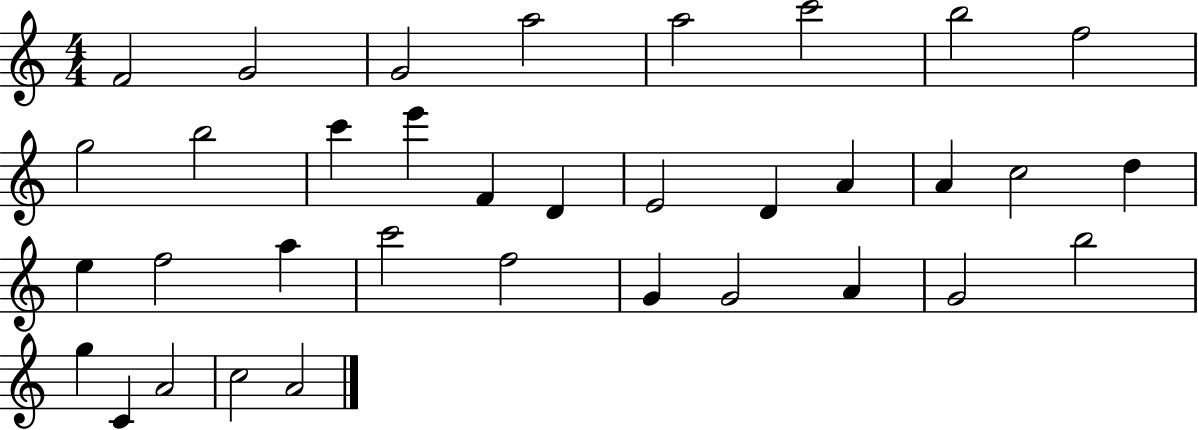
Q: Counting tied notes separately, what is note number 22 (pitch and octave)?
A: F5